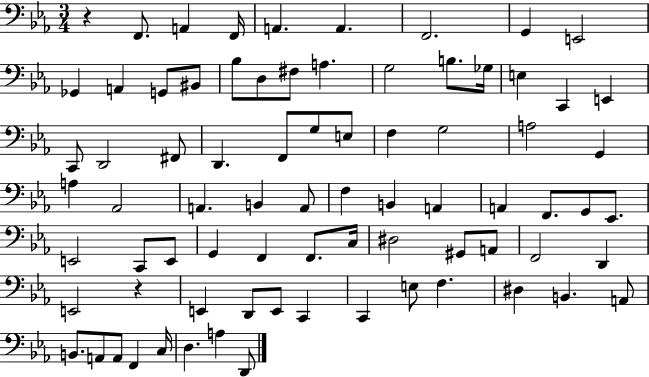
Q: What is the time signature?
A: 3/4